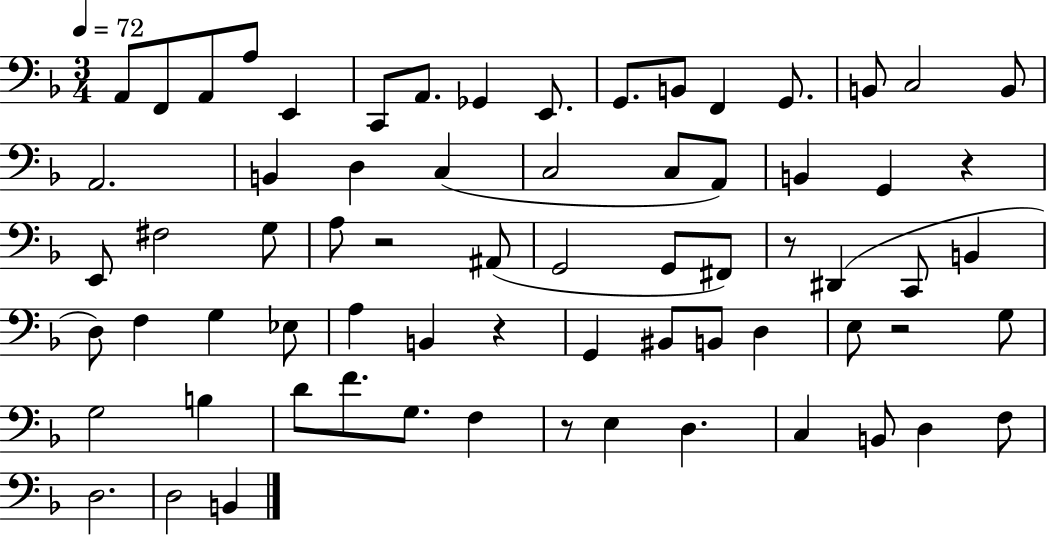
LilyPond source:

{
  \clef bass
  \numericTimeSignature
  \time 3/4
  \key f \major
  \tempo 4 = 72
  a,8 f,8 a,8 a8 e,4 | c,8 a,8. ges,4 e,8. | g,8. b,8 f,4 g,8. | b,8 c2 b,8 | \break a,2. | b,4 d4 c4( | c2 c8 a,8) | b,4 g,4 r4 | \break e,8 fis2 g8 | a8 r2 ais,8( | g,2 g,8 fis,8) | r8 dis,4( c,8 b,4 | \break d8) f4 g4 ees8 | a4 b,4 r4 | g,4 bis,8 b,8 d4 | e8 r2 g8 | \break g2 b4 | d'8 f'8. g8. f4 | r8 e4 d4. | c4 b,8 d4 f8 | \break d2. | d2 b,4 | \bar "|."
}